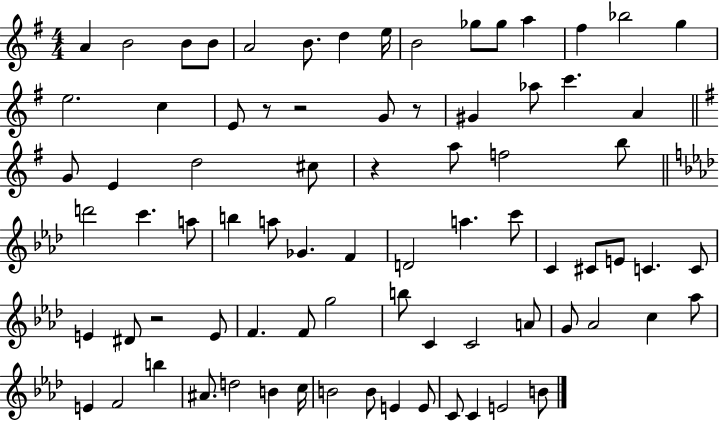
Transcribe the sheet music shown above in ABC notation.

X:1
T:
M:4/4
L:1/8
K:G
A2 B4 B B | A4 B3/2 d2 e/2 | B4 _g _g a2 | f2 _b4 g2 |
e6 c2 | E z z4 G z | ^G2 _a c'3 =A2 ||
K:Em
G E2 d4 ^c | z2 a =f4 b ||
K:Fm
=d'4 c'3 =a | =b2 =a _G3 F2 | =D4 =a3 c' | C2 ^C =E =C3 =C |
=E2 ^D z4 =E | F3 F g4 | =b C2 C4 =A | G A4 c2 a |
=E2 F4 =b2 | ^A3/2 =d4 =B2 c/2 | =B4 =B =E2 =E | C C2 =E4 =B |]